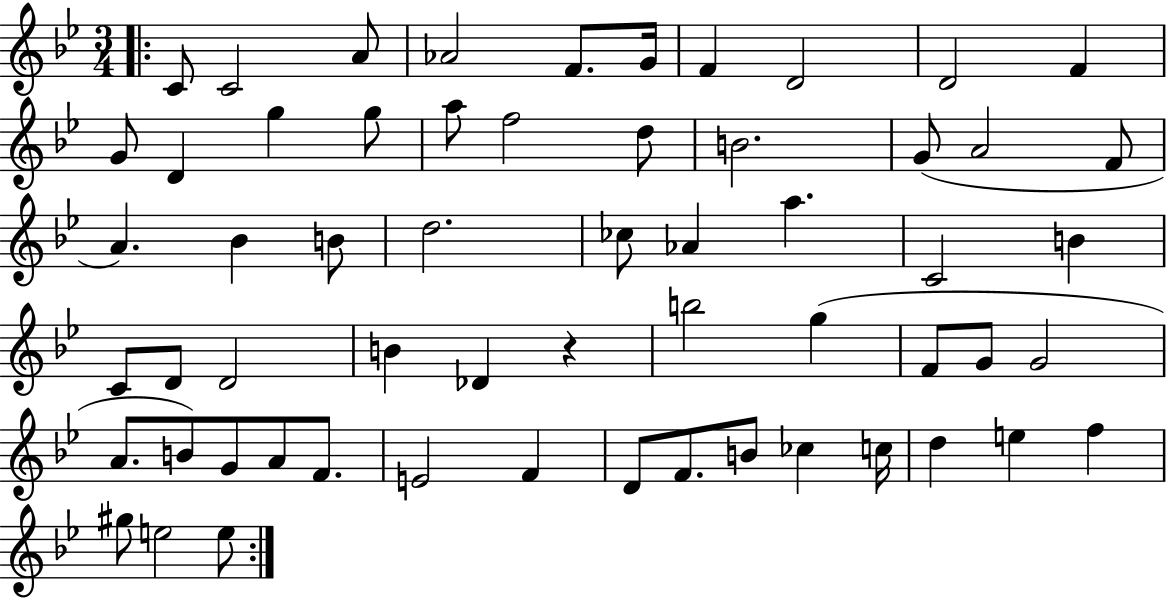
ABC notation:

X:1
T:
M:3/4
L:1/8
K:Bb
|: C C4 A | _A4 F3/2 G/2 | F2 D4 | D4 F2 |
G D2 g2 g | a f4 d | =B6 | (G A4 F |
A3) B2 =B | d6 | _c _A2 =a3 | C4 =B2 |
C D D4 | =B2 _D2 z2 | =b4 (g2 | F G G4 |
A3/2 =B) G A F3/2 | =E4 F2 | D F3/2 =B _c2 =c/2 | d2 =e2 f2 |
^g =e4 =e :|